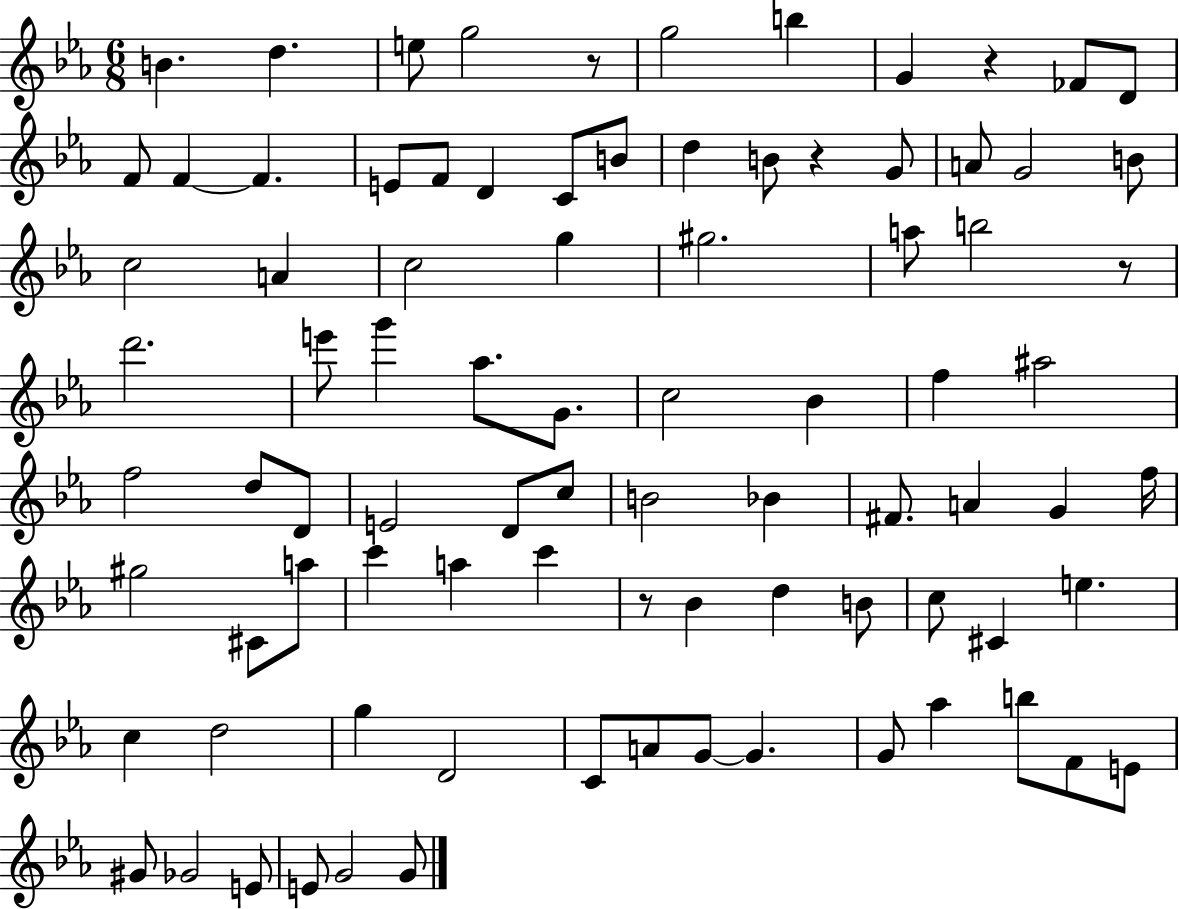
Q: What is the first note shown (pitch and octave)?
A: B4